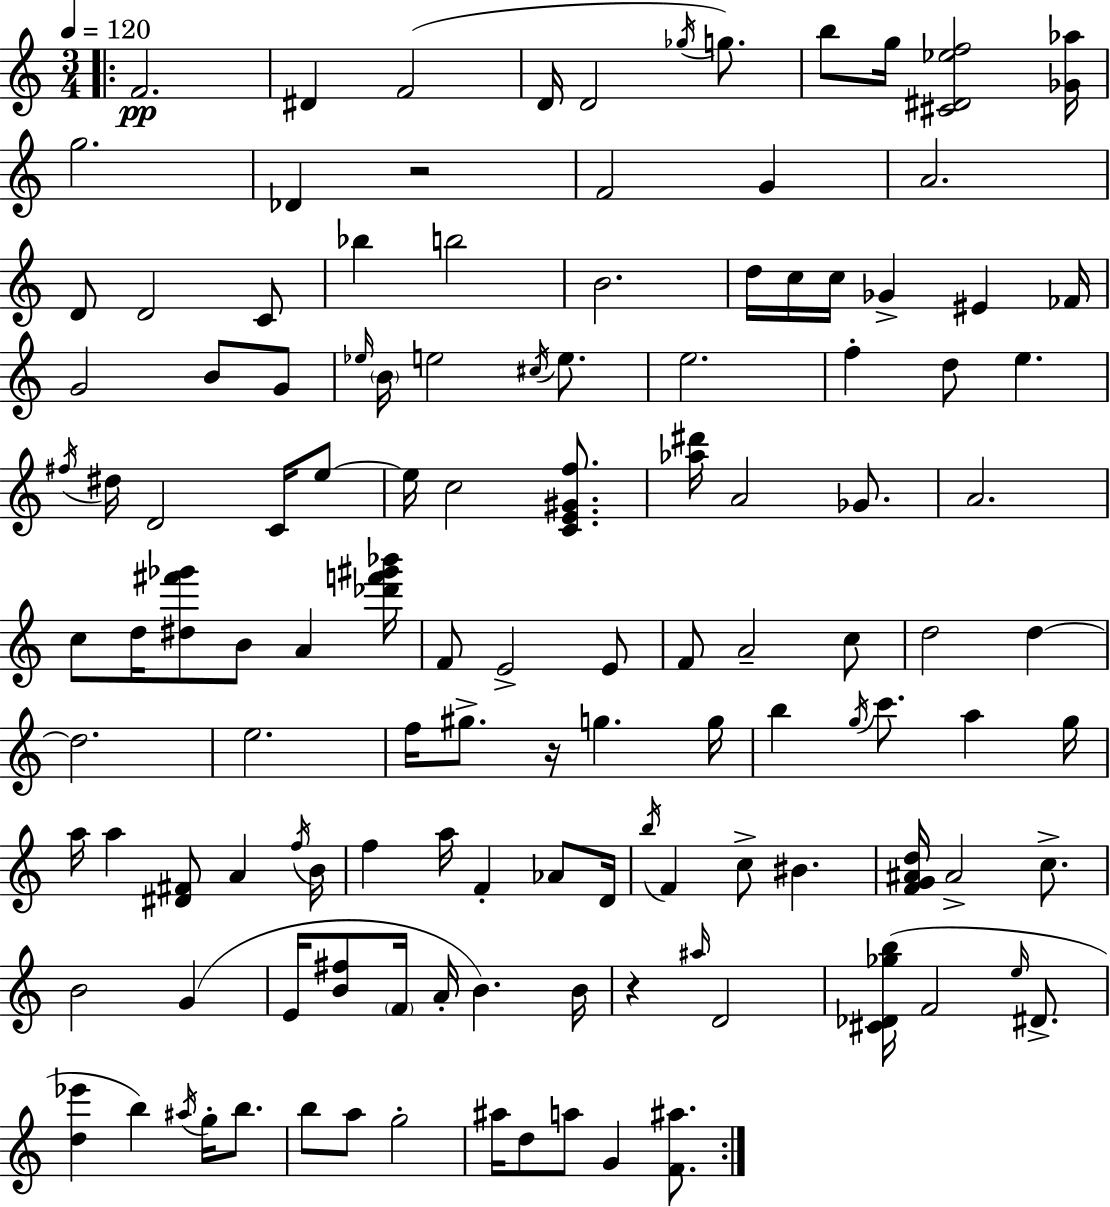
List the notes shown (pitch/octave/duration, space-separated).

F4/h. D#4/q F4/h D4/s D4/h {Gb5/s} G5/e. B5/e G5/s [C#4,D#4,Eb5,F5]/h [Gb4,Ab5]/s G5/h. Db4/q R/h F4/h G4/q A4/h. D4/e D4/h C4/e Bb5/q B5/h B4/h. D5/s C5/s C5/s Gb4/q E#4/q Fb4/s G4/h B4/e G4/e {Eb5/s} B4/s E5/h {C#5/s} E5/e. E5/h. F5/q D5/e E5/q. {F#5/s} D#5/s D4/h C4/s E5/e E5/s C5/h [C4,E4,G#4,F5]/e. [Ab5,D#6]/s A4/h Gb4/e. A4/h. C5/e D5/s [D#5,F#6,Gb6]/e B4/e A4/q [Db6,F6,G#6,Bb6]/s F4/e E4/h E4/e F4/e A4/h C5/e D5/h D5/q D5/h. E5/h. F5/s G#5/e. R/s G5/q. G5/s B5/q {G5/s} C6/e. A5/q G5/s A5/s A5/q [D#4,F#4]/e A4/q {F5/s} B4/s F5/q A5/s F4/q Ab4/e D4/s {B5/s} F4/q C5/e B#4/q. [F4,G4,A#4,D5]/s A#4/h C5/e. B4/h G4/q E4/s [B4,F#5]/e F4/s A4/s B4/q. B4/s R/q {A#5/s} D4/h [C#4,Db4,Gb5,B5]/s F4/h {E5/s} D#4/e. [D5,Eb6]/q B5/q {A#5/s} G5/s B5/e. B5/e A5/e G5/h A#5/s D5/e A5/e G4/q [F4,A#5]/e.